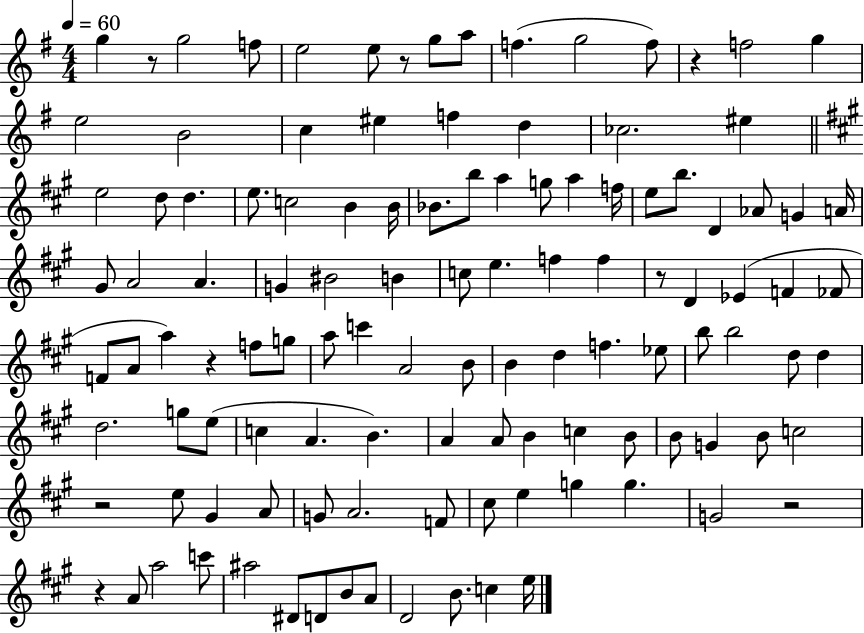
{
  \clef treble
  \numericTimeSignature
  \time 4/4
  \key g \major
  \tempo 4 = 60
  g''4 r8 g''2 f''8 | e''2 e''8 r8 g''8 a''8 | f''4.( g''2 f''8) | r4 f''2 g''4 | \break e''2 b'2 | c''4 eis''4 f''4 d''4 | ces''2. eis''4 | \bar "||" \break \key a \major e''2 d''8 d''4. | e''8. c''2 b'4 b'16 | bes'8. b''8 a''4 g''8 a''4 f''16 | e''8 b''8. d'4 aes'8 g'4 a'16 | \break gis'8 a'2 a'4. | g'4 bis'2 b'4 | c''8 e''4. f''4 f''4 | r8 d'4 ees'4( f'4 fes'8 | \break f'8 a'8 a''4) r4 f''8 g''8 | a''8 c'''4 a'2 b'8 | b'4 d''4 f''4. ees''8 | b''8 b''2 d''8 d''4 | \break d''2. g''8 e''8( | c''4 a'4. b'4.) | a'4 a'8 b'4 c''4 b'8 | b'8 g'4 b'8 c''2 | \break r2 e''8 gis'4 a'8 | g'8 a'2. f'8 | cis''8 e''4 g''4 g''4. | g'2 r2 | \break r4 a'8 a''2 c'''8 | ais''2 dis'8 d'8 b'8 a'8 | d'2 b'8. c''4 e''16 | \bar "|."
}